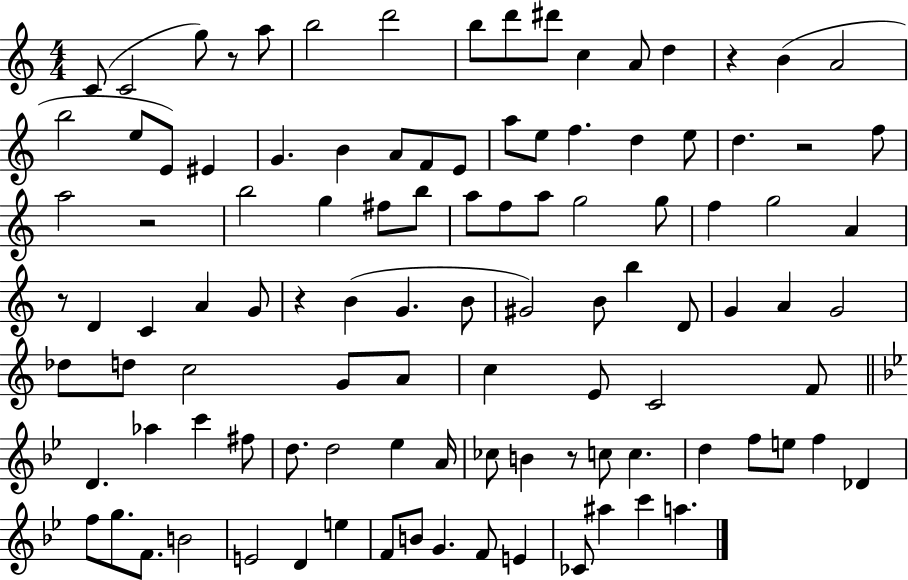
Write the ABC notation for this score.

X:1
T:
M:4/4
L:1/8
K:C
(C C4 g) z a | b4 d'4 | b d' ^d' c2 A =d2 | z2 (B2 A4 |
b4 e E) ^E2 | G3 B2 A F E | a e f3 d2 e | d3 z4 f |
a4 z4 | b4 g2 ^f b | a f a g4 g | f2 g4 A2 |
z D2 C2 A2 G | z2 (B2 G3 B | ^G4) B b2 D | G2 A2 G4 |
_d =d c4 G A | c2 E C4 F ||
K:Bb
D3 _a2 c'2 ^f | d3/2 d4 e2 A/2 | _c =B2 z =c =c3 | d2 f =e f2 _D2 |
f g3/2 F3/2 =B4 | =E4 D2 =e2 | F =B G3 F =E2 | _C ^a2 =c'2 =a3 |]